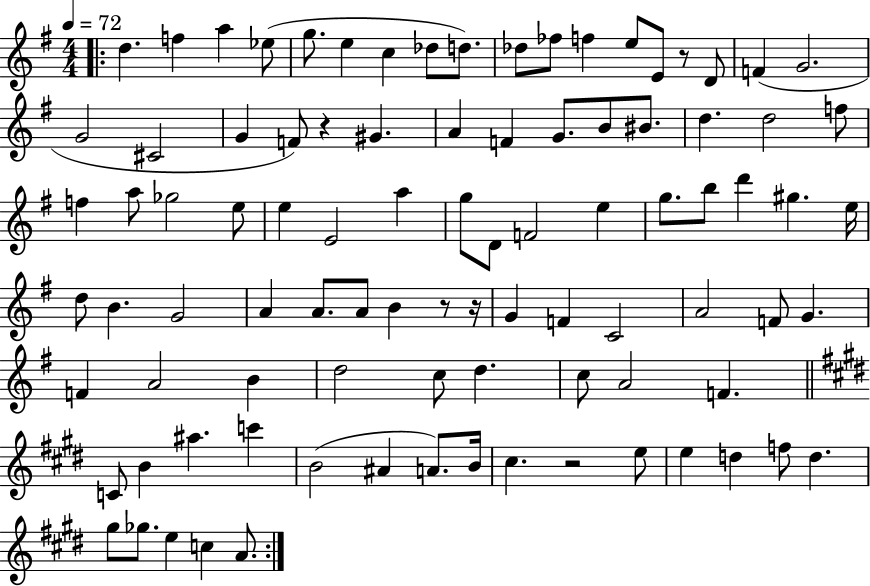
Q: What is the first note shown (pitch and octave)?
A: D5